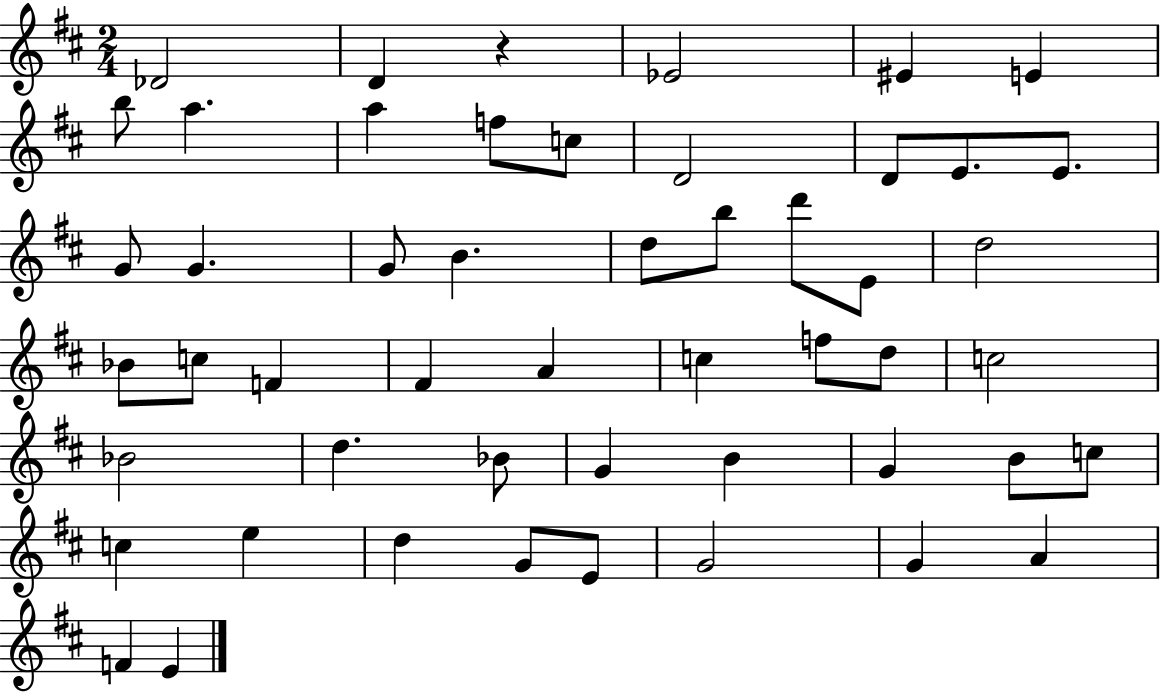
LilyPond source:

{
  \clef treble
  \numericTimeSignature
  \time 2/4
  \key d \major
  des'2 | d'4 r4 | ees'2 | eis'4 e'4 | \break b''8 a''4. | a''4 f''8 c''8 | d'2 | d'8 e'8. e'8. | \break g'8 g'4. | g'8 b'4. | d''8 b''8 d'''8 e'8 | d''2 | \break bes'8 c''8 f'4 | fis'4 a'4 | c''4 f''8 d''8 | c''2 | \break bes'2 | d''4. bes'8 | g'4 b'4 | g'4 b'8 c''8 | \break c''4 e''4 | d''4 g'8 e'8 | g'2 | g'4 a'4 | \break f'4 e'4 | \bar "|."
}